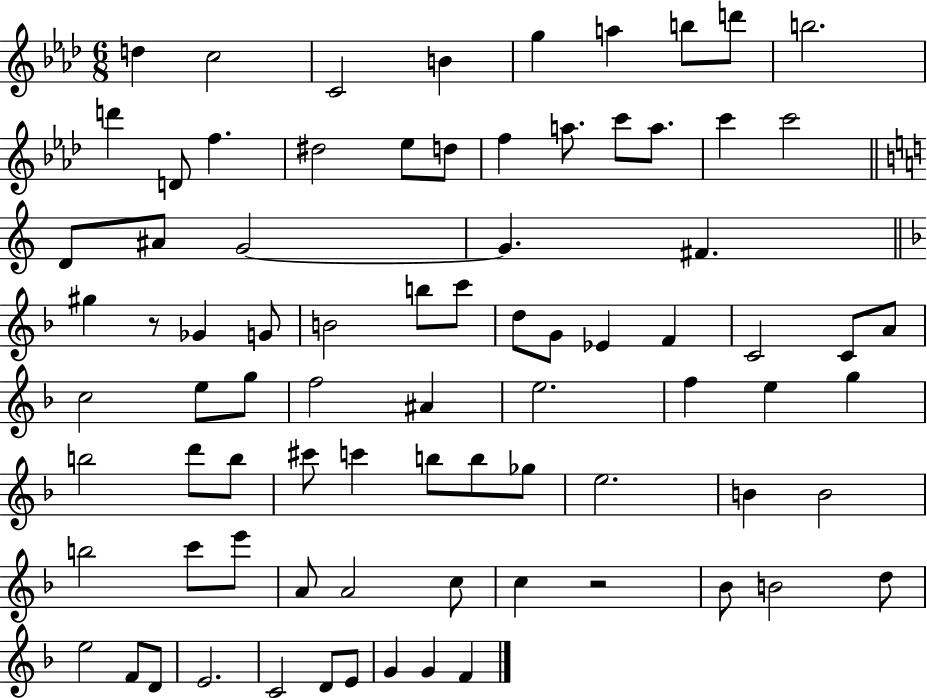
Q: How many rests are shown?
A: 2